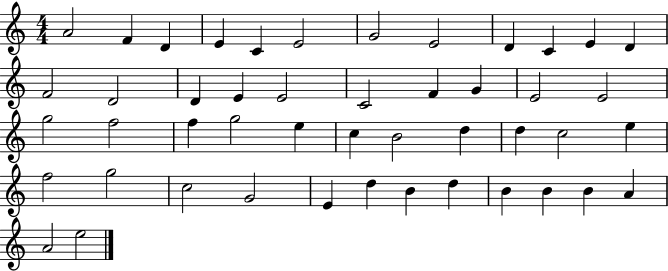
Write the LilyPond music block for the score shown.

{
  \clef treble
  \numericTimeSignature
  \time 4/4
  \key c \major
  a'2 f'4 d'4 | e'4 c'4 e'2 | g'2 e'2 | d'4 c'4 e'4 d'4 | \break f'2 d'2 | d'4 e'4 e'2 | c'2 f'4 g'4 | e'2 e'2 | \break g''2 f''2 | f''4 g''2 e''4 | c''4 b'2 d''4 | d''4 c''2 e''4 | \break f''2 g''2 | c''2 g'2 | e'4 d''4 b'4 d''4 | b'4 b'4 b'4 a'4 | \break a'2 e''2 | \bar "|."
}